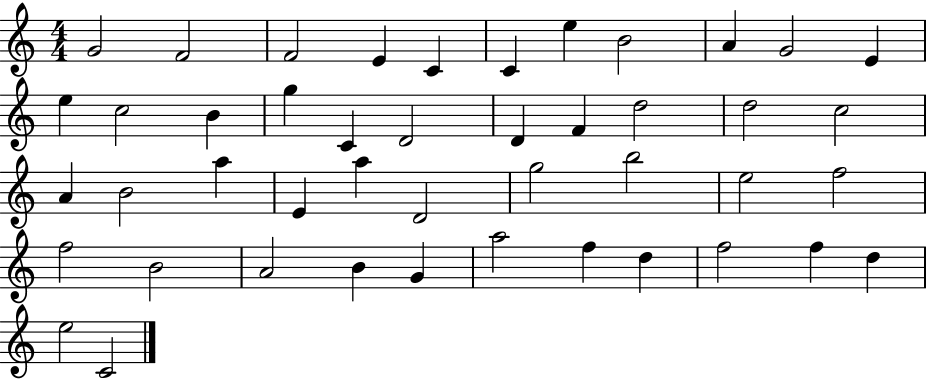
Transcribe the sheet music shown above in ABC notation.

X:1
T:
M:4/4
L:1/8
K:C
G4 F4 | F4 E2 C2 | C2 e2 B4 | A2 G4 E2 |
e2 c4 B2 | g2 C2 D4 | D2 F2 d4 | d4 c4 |
A2 B4 a2 | E2 a2 D4 | g4 b4 | e4 f4 |
f4 B4 | A4 B2 G2 | a4 f2 d2 | f4 f2 d2 |
e4 C4 |]